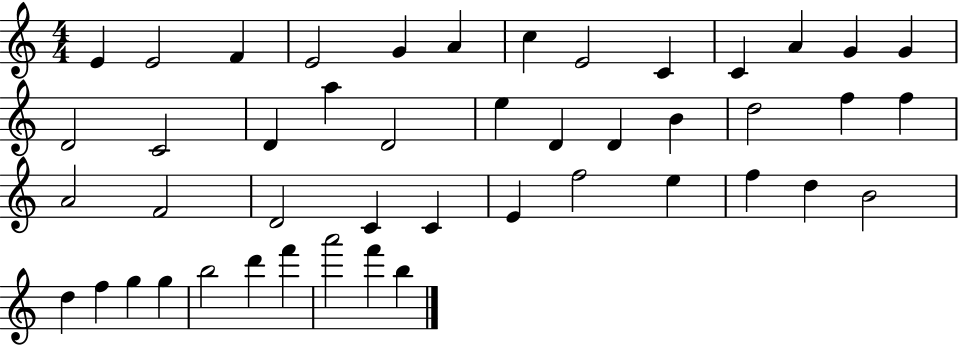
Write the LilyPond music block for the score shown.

{
  \clef treble
  \numericTimeSignature
  \time 4/4
  \key c \major
  e'4 e'2 f'4 | e'2 g'4 a'4 | c''4 e'2 c'4 | c'4 a'4 g'4 g'4 | \break d'2 c'2 | d'4 a''4 d'2 | e''4 d'4 d'4 b'4 | d''2 f''4 f''4 | \break a'2 f'2 | d'2 c'4 c'4 | e'4 f''2 e''4 | f''4 d''4 b'2 | \break d''4 f''4 g''4 g''4 | b''2 d'''4 f'''4 | a'''2 f'''4 b''4 | \bar "|."
}